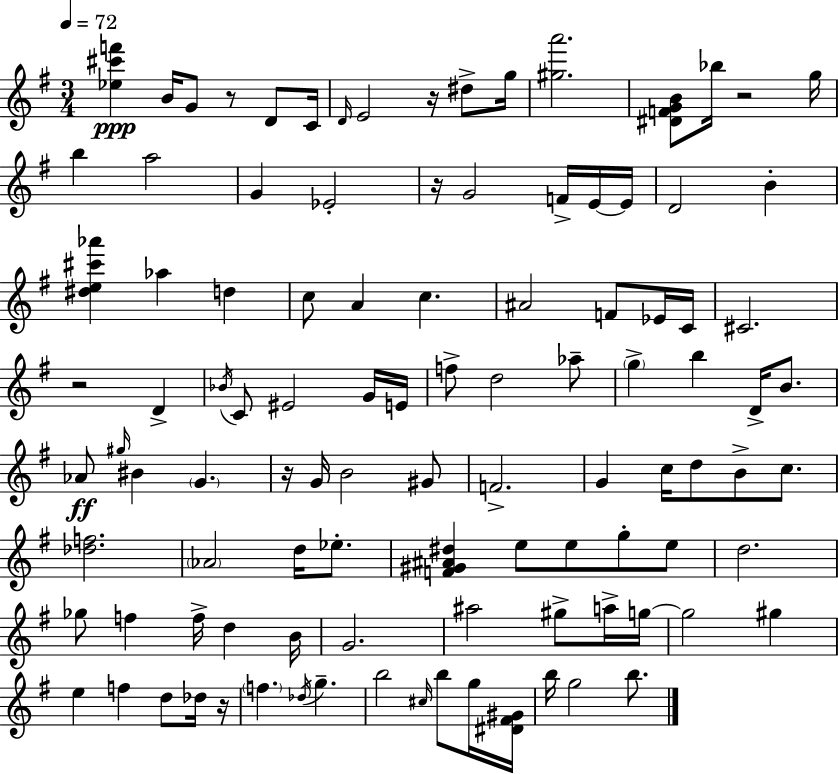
[Eb5,C#6,F6]/q B4/s G4/e R/e D4/e C4/s {D4/s} E4/h R/s D#5/e G5/s [G#5,A6]/h. [D#4,F4,G4,B4]/e Bb5/s R/h G5/s B5/q A5/h G4/q Eb4/h R/s G4/h F4/s E4/s E4/s D4/h B4/q [D#5,E5,C#6,Ab6]/q Ab5/q D5/q C5/e A4/q C5/q. A#4/h F4/e Eb4/s C4/s C#4/h. R/h D4/q {Bb4/s} C4/e E#4/h G4/s E4/s F5/e D5/h Ab5/e G5/q B5/q D4/s B4/e. Ab4/e {G#5/s} B#4/q G4/q. R/s G4/s B4/h G#4/e F4/h. G4/q C5/s D5/e B4/e C5/e. [Db5,F5]/h. Ab4/h D5/s Eb5/e. [F4,G#4,A#4,D#5]/q E5/e E5/e G5/e E5/e D5/h. Gb5/e F5/q F5/s D5/q B4/s G4/h. A#5/h G#5/e A5/s G5/s G5/h G#5/q E5/q F5/q D5/e Db5/s R/s F5/q. {Db5/s} G5/q. B5/h {C#5/s} B5/e G5/s [D#4,F#4,G#4]/s B5/s G5/h B5/e.